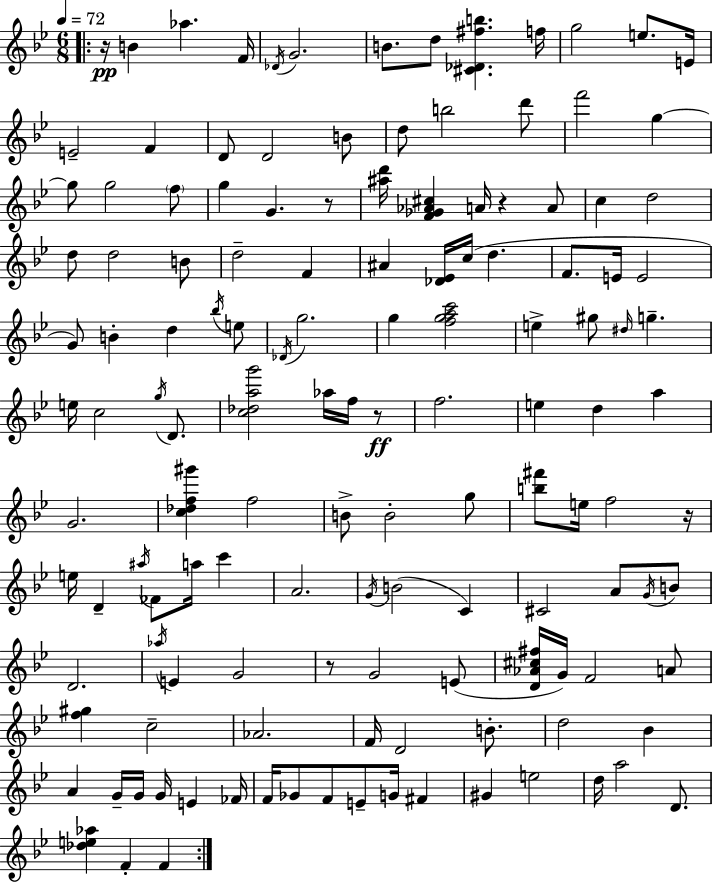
R/s B4/q Ab5/q. F4/s {Db4/s} G4/h. B4/e. D5/e [C#4,Db4,F#5,B5]/q. F5/s G5/h E5/e. E4/s E4/h F4/q D4/e D4/h B4/e D5/e B5/h D6/e F6/h G5/q G5/e G5/h F5/e G5/q G4/q. R/e [A#5,D6]/s [F4,Gb4,Ab4,C#5]/q A4/s R/q A4/e C5/q D5/h D5/e D5/h B4/e D5/h F4/q A#4/q [Db4,Eb4]/s C5/s D5/q. F4/e. E4/s E4/h G4/e B4/q D5/q {Bb5/s} E5/e {Db4/s} G5/h. G5/q [F5,G5,A5,C6]/h E5/q G#5/e {D#5/s} G5/q. E5/s C5/h {G5/s} D4/e. [C5,Db5,A5,G6]/h Ab5/s F5/s R/e F5/h. E5/q D5/q A5/q G4/h. [C5,Db5,F5,G#6]/q F5/h B4/e B4/h G5/e [B5,F#6]/e E5/s F5/h R/s E5/s D4/q {A#5/s} Fb4/e A5/s C6/q A4/h. {G4/s} B4/h C4/q C#4/h A4/e {G4/s} B4/e D4/h. {Ab5/s} E4/q G4/h R/e G4/h E4/e [D4,Ab4,C#5,F#5]/s G4/s F4/h A4/e [F5,G#5]/q C5/h Ab4/h. F4/s D4/h B4/e. D5/h Bb4/q A4/q G4/s G4/s G4/s E4/q Fb4/s F4/s Gb4/e F4/e E4/e G4/s F#4/q G#4/q E5/h D5/s A5/h D4/e. [Db5,E5,Ab5]/q F4/q F4/q